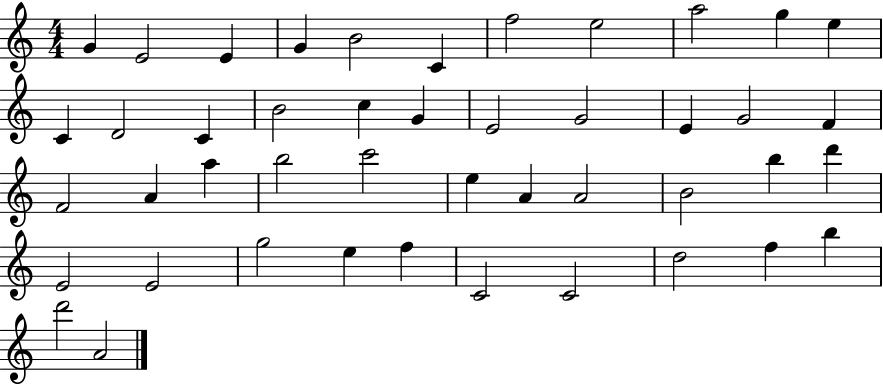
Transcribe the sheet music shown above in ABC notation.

X:1
T:
M:4/4
L:1/8
K:C
G2 E4 E2 | G2 B4 C2 | f4 e4 | a4 g2 e2 |
C2 D4 C2 | B4 c2 G2 | E4 G4 | E2 G4 F2 |
F4 A2 a2 | b4 c'4 | e2 A2 A4 | B4 b2 d'2 |
E4 E4 | g4 e2 f2 | C4 C4 | d4 f2 b2 |
d'4 A4 |]